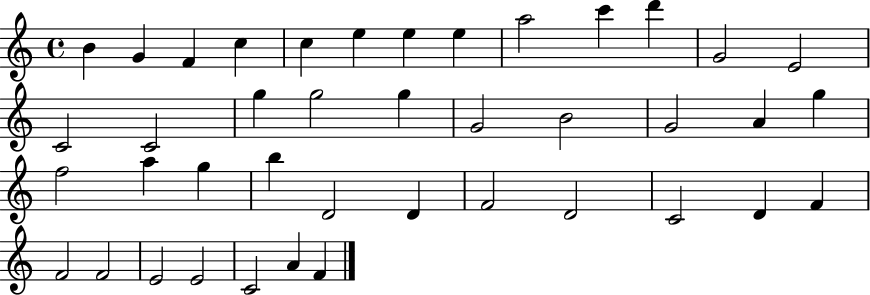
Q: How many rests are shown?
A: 0